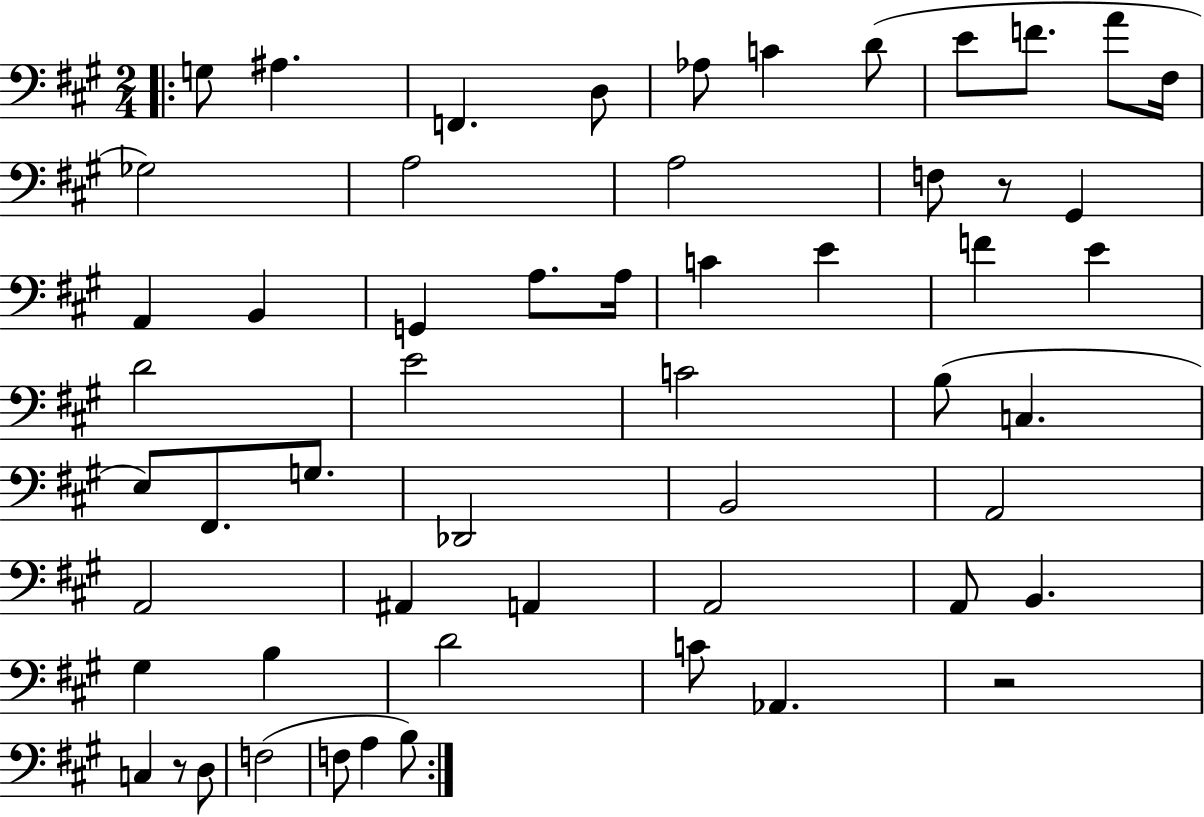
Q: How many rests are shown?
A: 3